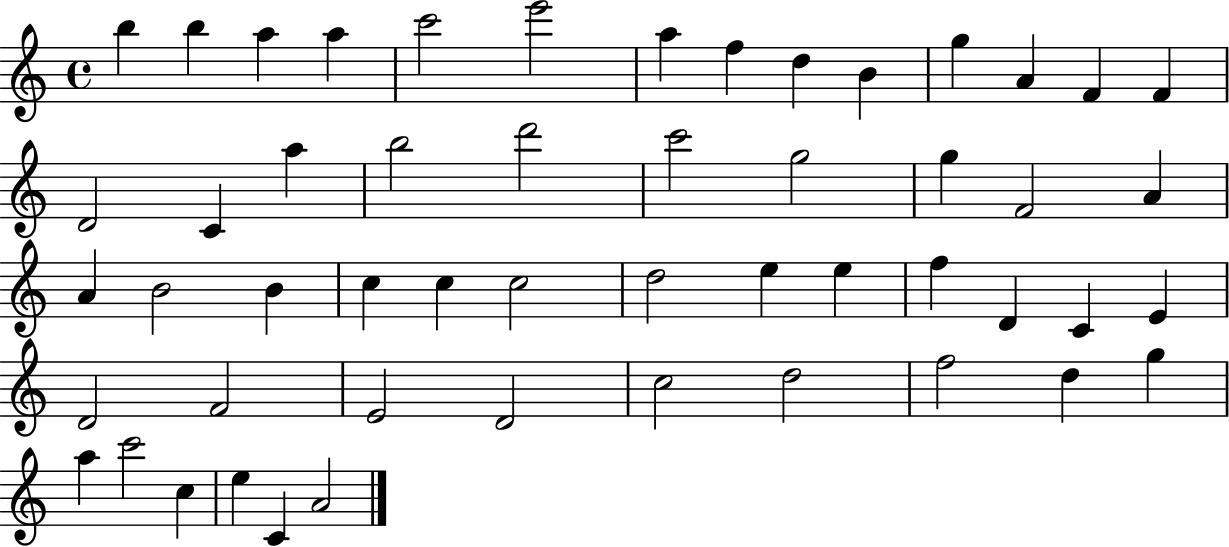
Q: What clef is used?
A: treble